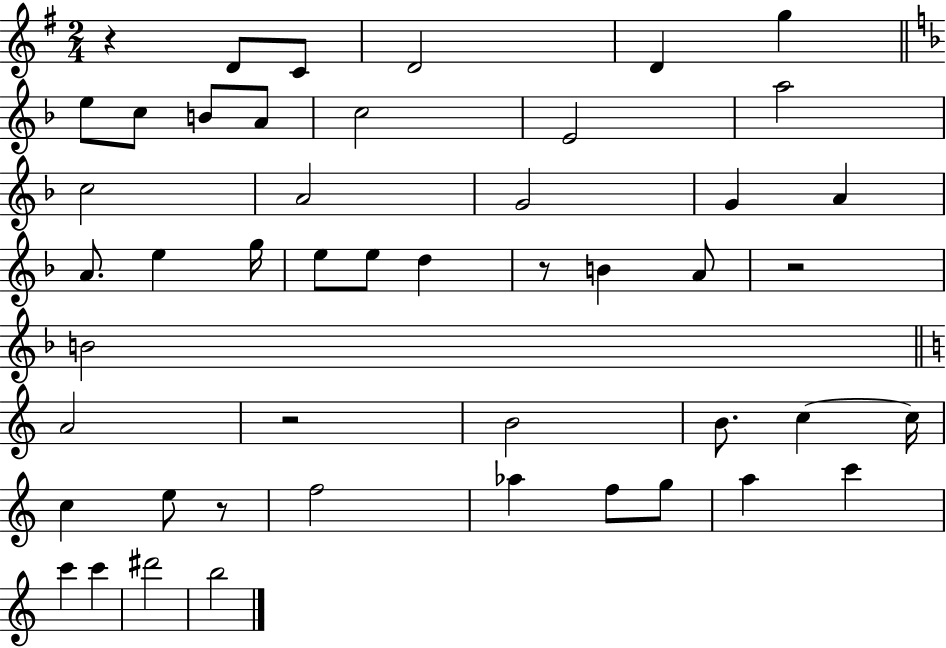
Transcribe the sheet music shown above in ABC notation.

X:1
T:
M:2/4
L:1/8
K:G
z2 D C | D4 | D2 g2 ||
K:F
e c =B A | c4 | E4 | a4 |
c4 | A4 | G4 | G2 A2 |
A3/2 e2 g/2 | e e d2 | z =B2 A | z4 |
=B4 ||
K:C
A4 | z4 | B4 | B3/2 c2- c/2 |
c2 e z | f4 | _a2 f g | a2 c'2 |
c'2 c'2 | ^d'4 | b4 |]